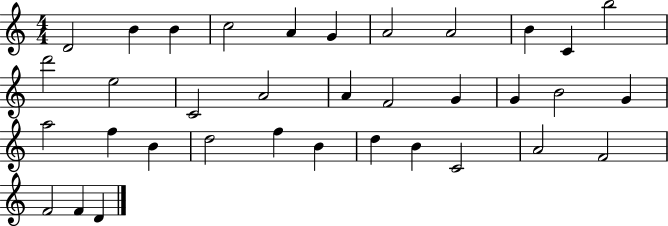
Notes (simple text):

D4/h B4/q B4/q C5/h A4/q G4/q A4/h A4/h B4/q C4/q B5/h D6/h E5/h C4/h A4/h A4/q F4/h G4/q G4/q B4/h G4/q A5/h F5/q B4/q D5/h F5/q B4/q D5/q B4/q C4/h A4/h F4/h F4/h F4/q D4/q